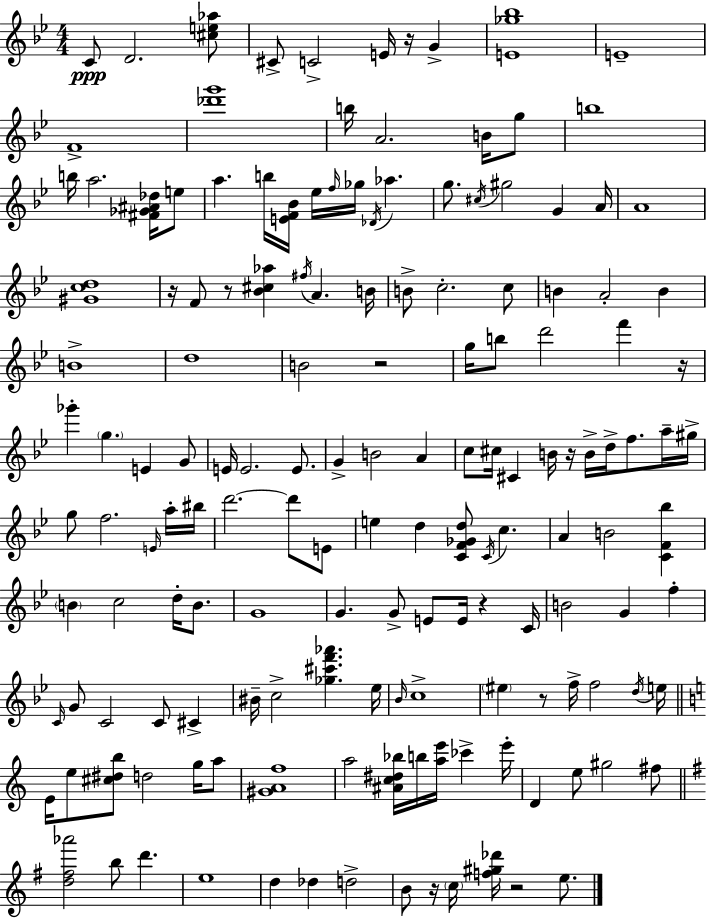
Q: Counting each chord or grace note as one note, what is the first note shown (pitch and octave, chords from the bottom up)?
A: C4